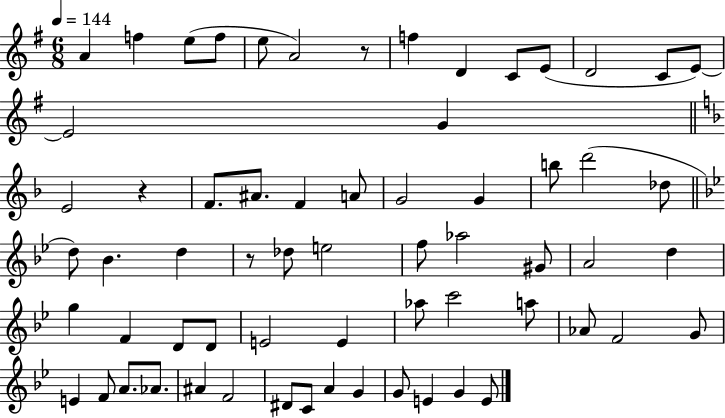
{
  \clef treble
  \numericTimeSignature
  \time 6/8
  \key g \major
  \tempo 4 = 144
  a'4 f''4 e''8( f''8 | e''8 a'2) r8 | f''4 d'4 c'8 e'8( | d'2 c'8 e'8~) | \break e'2 g'4 | \bar "||" \break \key f \major e'2 r4 | f'8. ais'8. f'4 a'8 | g'2 g'4 | b''8 d'''2( des''8 | \break \bar "||" \break \key bes \major d''8) bes'4. d''4 | r8 des''8 e''2 | f''8 aes''2 gis'8 | a'2 d''4 | \break g''4 f'4 d'8 d'8 | e'2 e'4 | aes''8 c'''2 a''8 | aes'8 f'2 g'8 | \break e'4 f'8 a'8. aes'8. | ais'4 f'2 | dis'8 c'8 a'4 g'4 | g'8 e'4 g'4 e'8 | \break \bar "|."
}